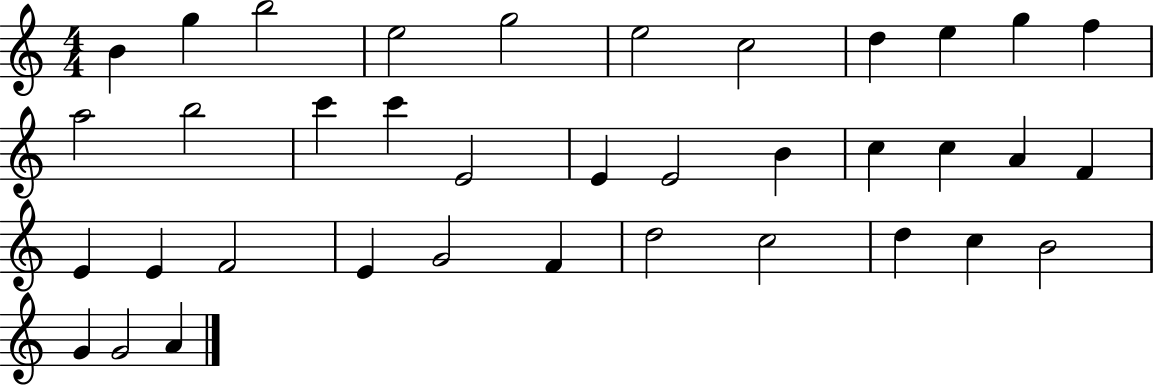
B4/q G5/q B5/h E5/h G5/h E5/h C5/h D5/q E5/q G5/q F5/q A5/h B5/h C6/q C6/q E4/h E4/q E4/h B4/q C5/q C5/q A4/q F4/q E4/q E4/q F4/h E4/q G4/h F4/q D5/h C5/h D5/q C5/q B4/h G4/q G4/h A4/q